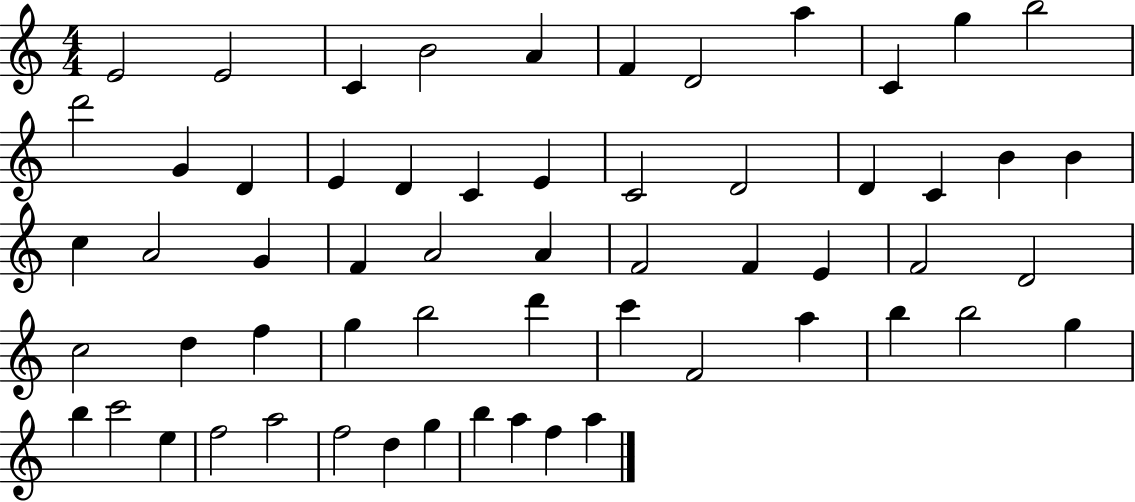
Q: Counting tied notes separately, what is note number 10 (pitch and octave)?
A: G5